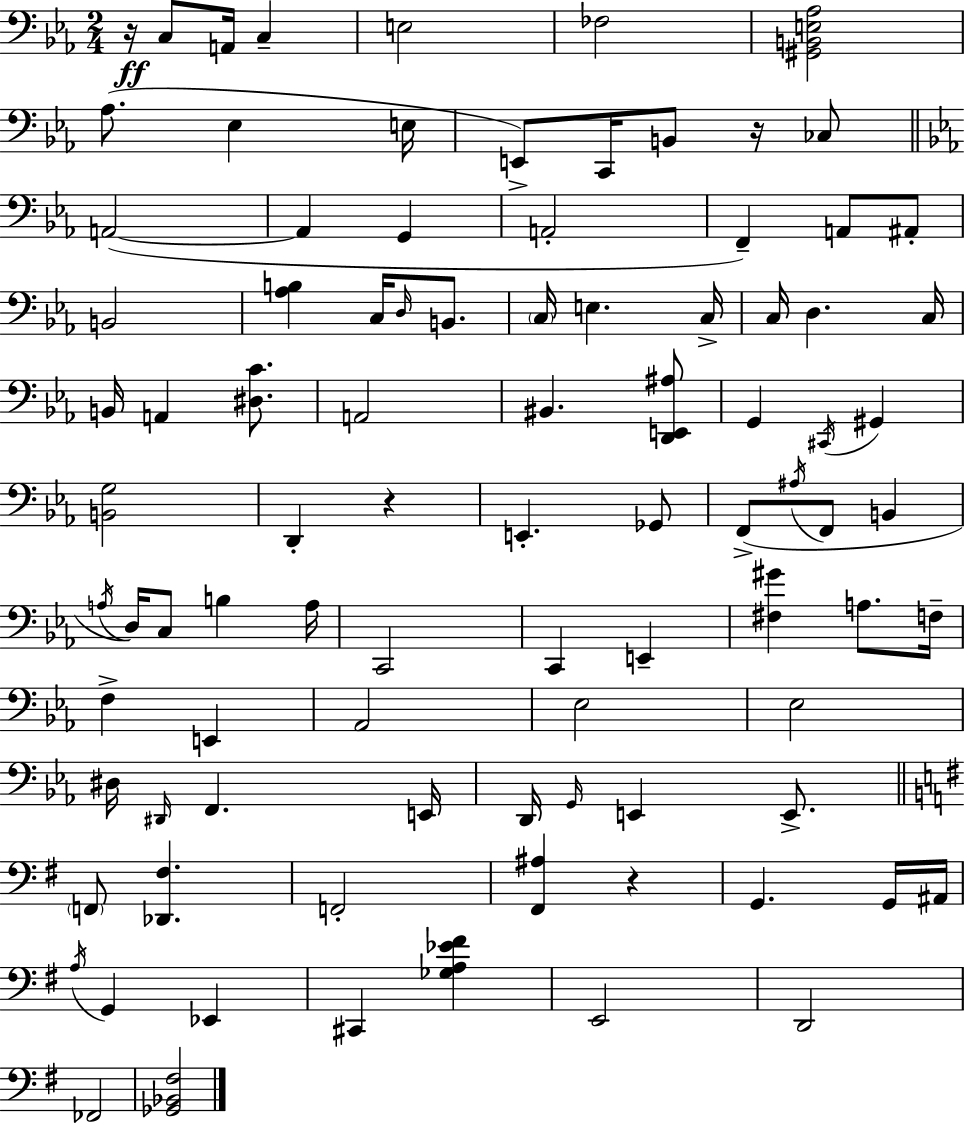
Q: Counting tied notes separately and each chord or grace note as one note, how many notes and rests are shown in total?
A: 92